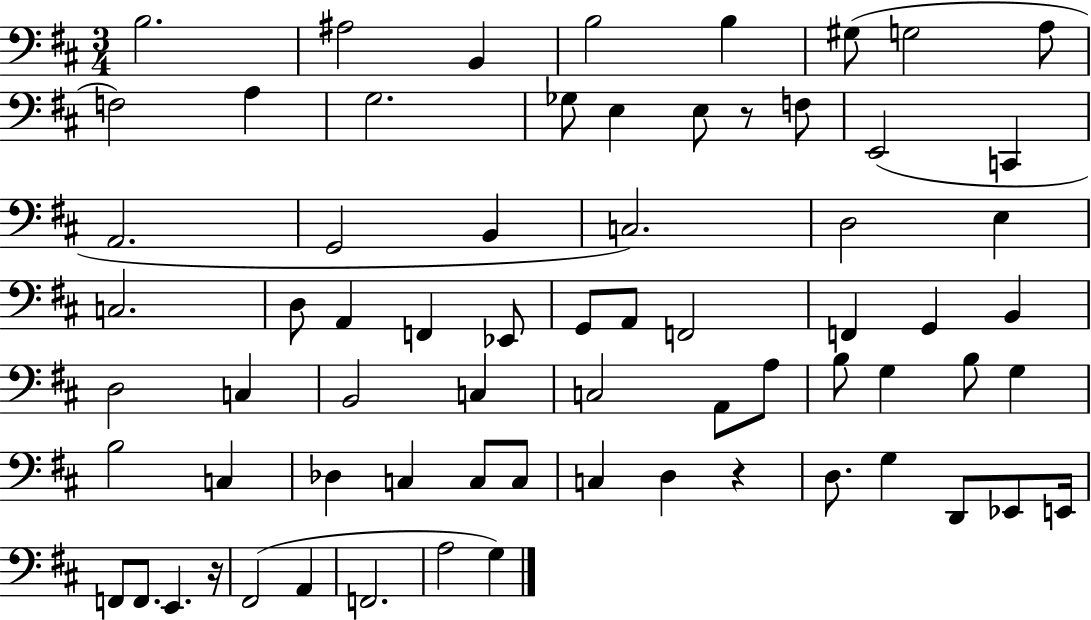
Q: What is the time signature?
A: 3/4